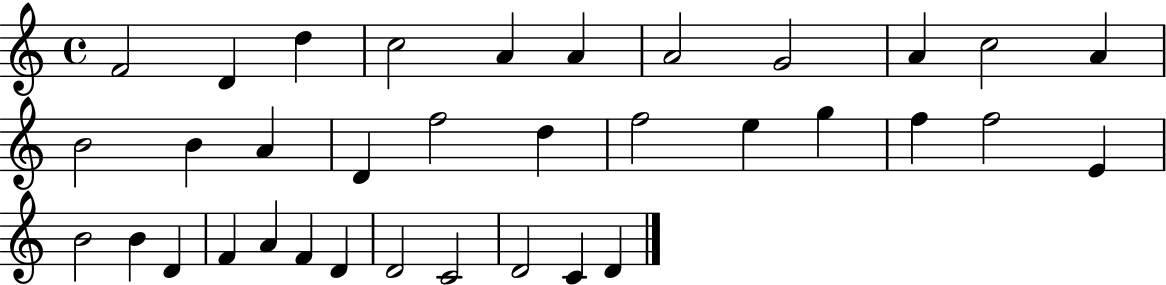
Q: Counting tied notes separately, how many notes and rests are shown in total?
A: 35